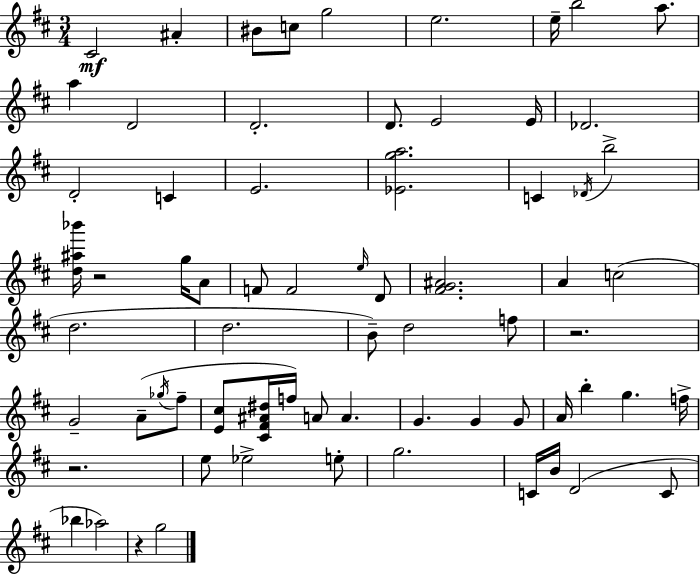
X:1
T:
M:3/4
L:1/8
K:D
!mf!C4 .^A2 | ^B =c g4 | e6 | !tenuto!e/2 b4 a3/2 |
a2 D4 | .D6 | D3/2 E4 E/2 | _D6 |
.D4 =C2 | E6 | [_Ega]6 | =C2 {/_D/2} !accent!b4 |
[d^a_b']/2 z4 g/2 =A | =F =F4 {e/2} D | [FG^A]6 | A2 (=c4 |
d6 | d6 | !tenuto!B) d4 =f | z6 |
!tenuto!G4 (!tenuto!A {/_g/2} !tenuto!f | [Ec] [CF^A^d]/2 =f/2) =A =A3 | G3 G2 G | A/2 .b2 g3 !accent!=f/2 |
z6 | e !accent!_e4 .=e | g6 | =C/2 B/2 (D4 =C |
_b2 _a4) | z2 g4 |]